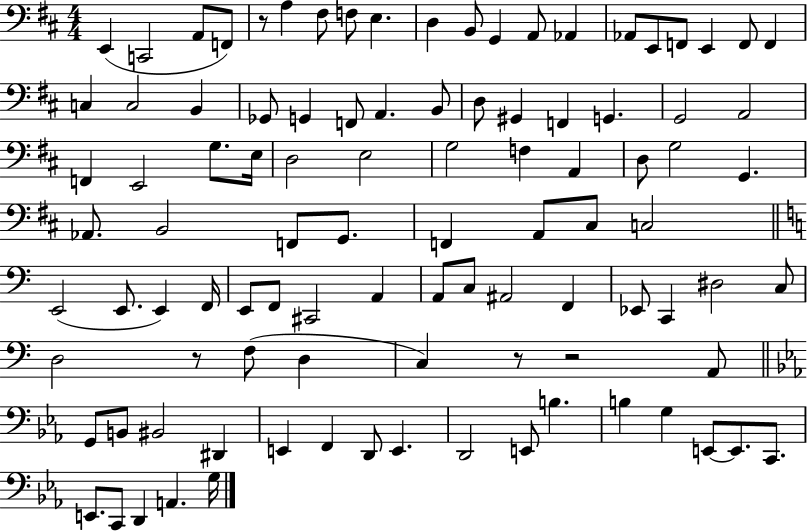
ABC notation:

X:1
T:
M:4/4
L:1/8
K:D clef=bass
(E,,2 =C,,4 A,, =F,,) | z A,2 F, =F, E,3 | D,2 B,, G,,2 A,, _A,,2 | _A,, E,, =F,, E,,2 =F,, =F,,2 |
=C,2 =C,4 B,,2 | _G,, =G,,2 =F,, A,,3 B,, | D, ^G,,2 =F,,2 =G,,3 | G,,4 A,,4 |
=F,,2 E,,4 G,3/2 E,/2 | D,4 E,4 | G,4 =F,2 A,,2 | D, G,4 G,,3 |
_A,,3/2 B,,4 =F,, G,,3/2 | =F,,2 A,, C, =C,4 ||
K:C clef=bass
(E,,4 E,,3/2 E,,2) F,,/2 | E,, F,, ^C,,4 A,,2 | A,, C, ^A,,4 F,,2 | _E,, C,,2 ^D,4 C, |
D,4 z (F, D,2 | C,2) z z4 A,, ||
K:Eb clef=bass
G,, =B,, ^B,,4 ^D,,2 | =E,,2 F,,2 D,, =E,,3 | D,,4 =E,, =B,3 | =B,2 G,2 =E,,- =E,,3/2 C,,3/2 |
=E,,3/2 C,, D,,2 =A,,3 G,/2 |]